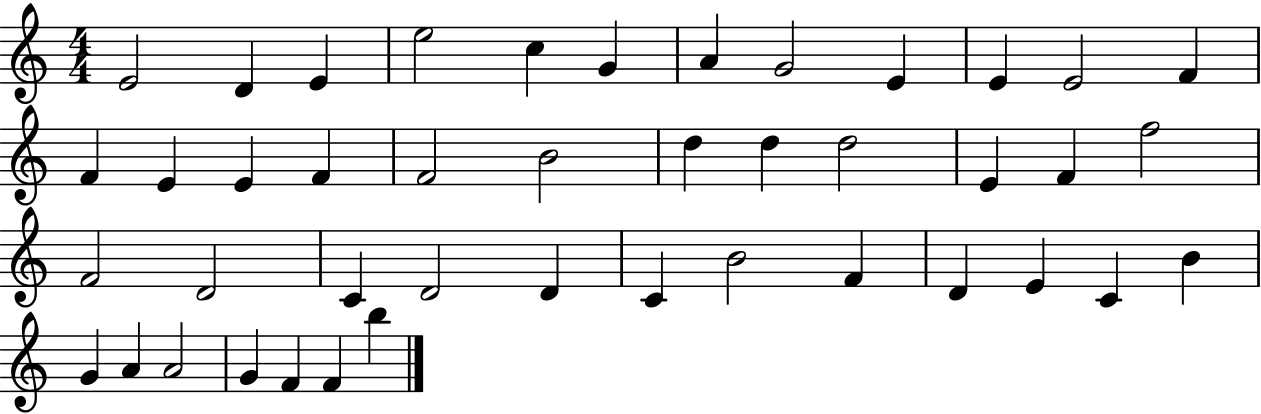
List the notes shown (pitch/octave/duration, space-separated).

E4/h D4/q E4/q E5/h C5/q G4/q A4/q G4/h E4/q E4/q E4/h F4/q F4/q E4/q E4/q F4/q F4/h B4/h D5/q D5/q D5/h E4/q F4/q F5/h F4/h D4/h C4/q D4/h D4/q C4/q B4/h F4/q D4/q E4/q C4/q B4/q G4/q A4/q A4/h G4/q F4/q F4/q B5/q